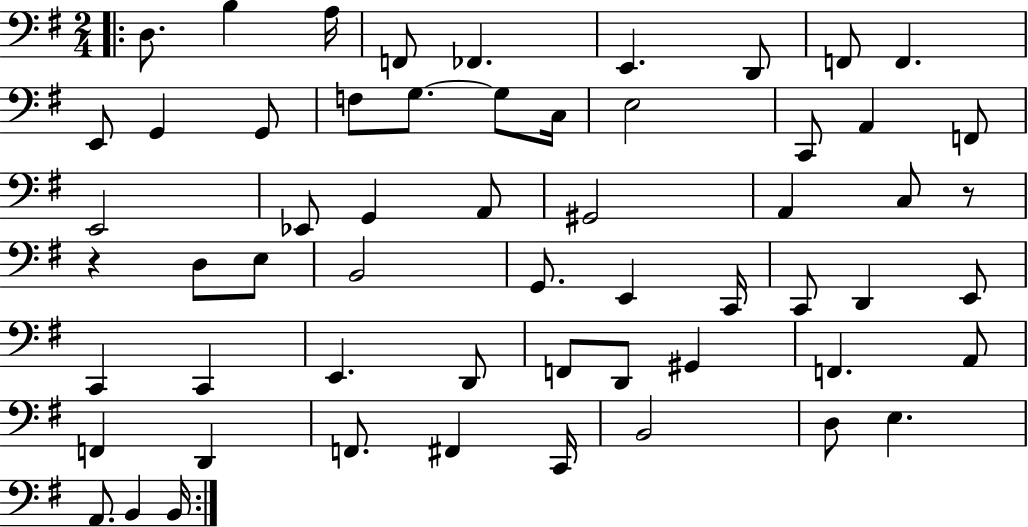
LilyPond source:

{
  \clef bass
  \numericTimeSignature
  \time 2/4
  \key g \major
  \repeat volta 2 { \bar ".|:" d8. b4 a16 | f,8 fes,4. | e,4. d,8 | f,8 f,4. | \break e,8 g,4 g,8 | f8 g8.~ g8 c16 | e2 | c,8 a,4 f,8 | \break e,2 | ees,8 g,4 a,8 | gis,2 | a,4 c8 r8 | \break r4 d8 e8 | b,2 | g,8. e,4 c,16 | c,8 d,4 e,8 | \break c,4 c,4 | e,4. d,8 | f,8 d,8 gis,4 | f,4. a,8 | \break f,4 d,4 | f,8. fis,4 c,16 | b,2 | d8 e4. | \break a,8. b,4 b,16 | }
}